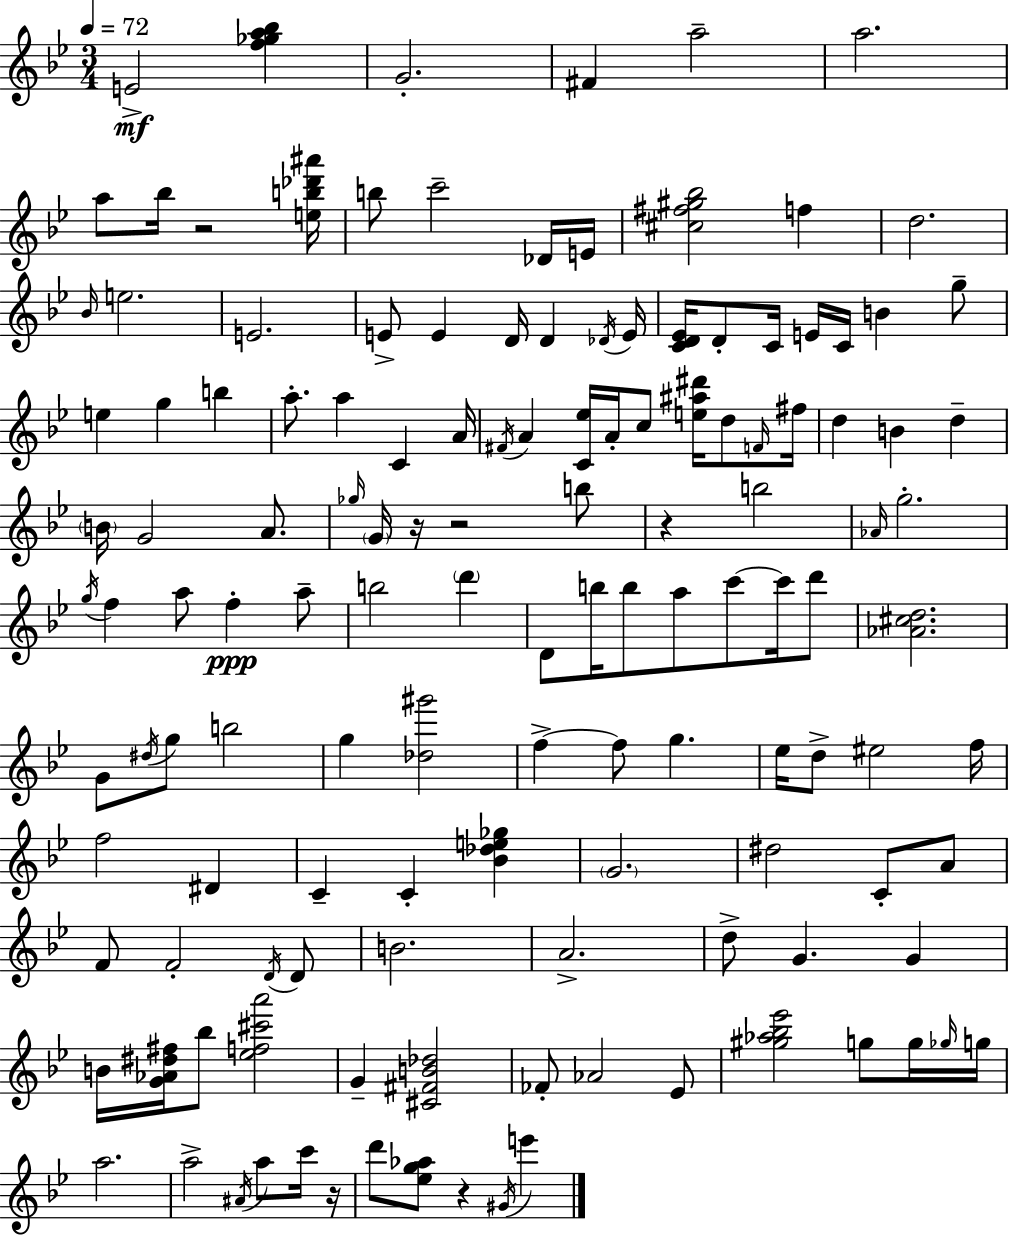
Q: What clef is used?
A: treble